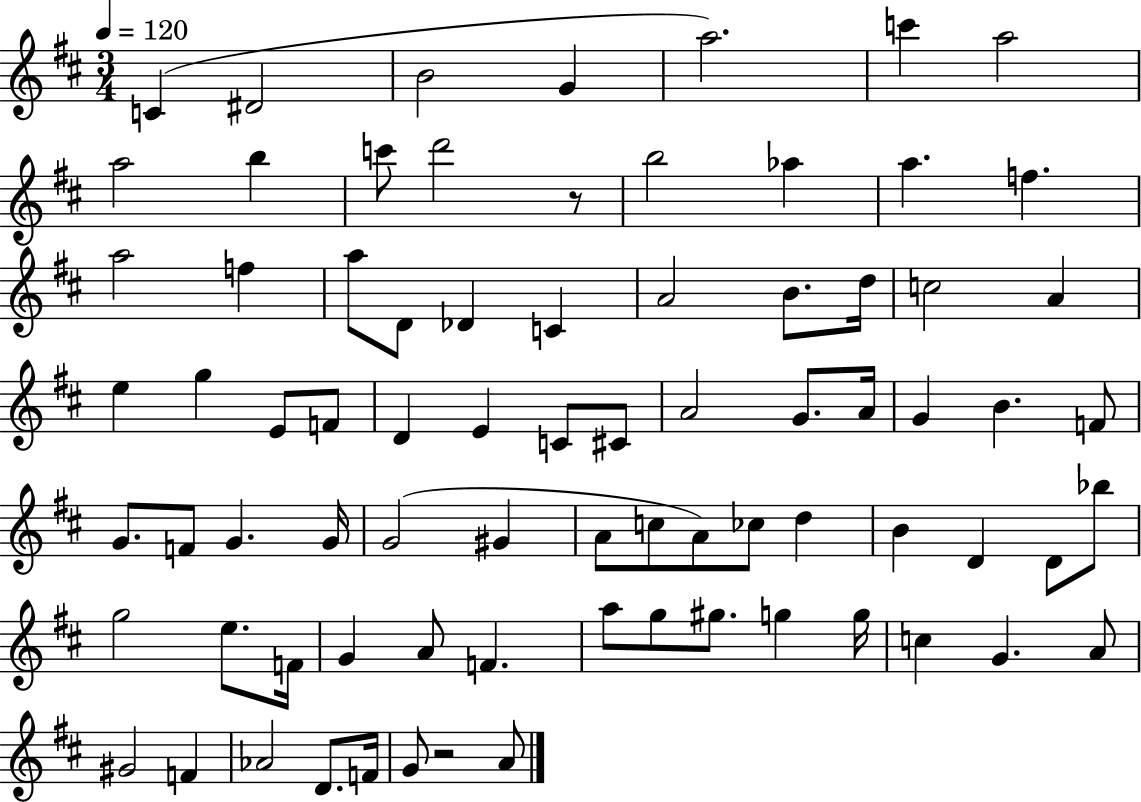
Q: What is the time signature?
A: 3/4